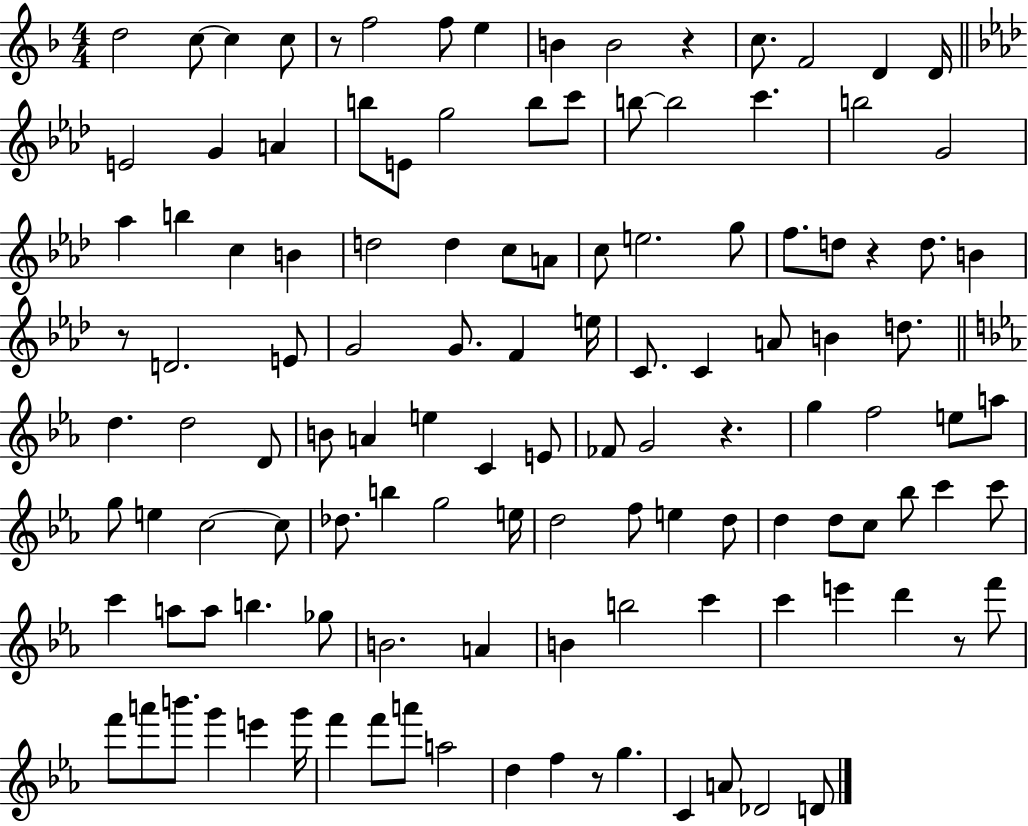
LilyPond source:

{
  \clef treble
  \numericTimeSignature
  \time 4/4
  \key f \major
  d''2 c''8~ c''4 c''8 | r8 f''2 f''8 e''4 | b'4 b'2 r4 | c''8. f'2 d'4 d'16 | \break \bar "||" \break \key aes \major e'2 g'4 a'4 | b''8 e'8 g''2 b''8 c'''8 | b''8~ b''2 c'''4. | b''2 g'2 | \break aes''4 b''4 c''4 b'4 | d''2 d''4 c''8 a'8 | c''8 e''2. g''8 | f''8. d''8 r4 d''8. b'4 | \break r8 d'2. e'8 | g'2 g'8. f'4 e''16 | c'8. c'4 a'8 b'4 d''8. | \bar "||" \break \key c \minor d''4. d''2 d'8 | b'8 a'4 e''4 c'4 e'8 | fes'8 g'2 r4. | g''4 f''2 e''8 a''8 | \break g''8 e''4 c''2~ c''8 | des''8. b''4 g''2 e''16 | d''2 f''8 e''4 d''8 | d''4 d''8 c''8 bes''8 c'''4 c'''8 | \break c'''4 a''8 a''8 b''4. ges''8 | b'2. a'4 | b'4 b''2 c'''4 | c'''4 e'''4 d'''4 r8 f'''8 | \break f'''8 a'''8 b'''8. g'''4 e'''4 g'''16 | f'''4 f'''8 a'''8 a''2 | d''4 f''4 r8 g''4. | c'4 a'8 des'2 d'8 | \break \bar "|."
}